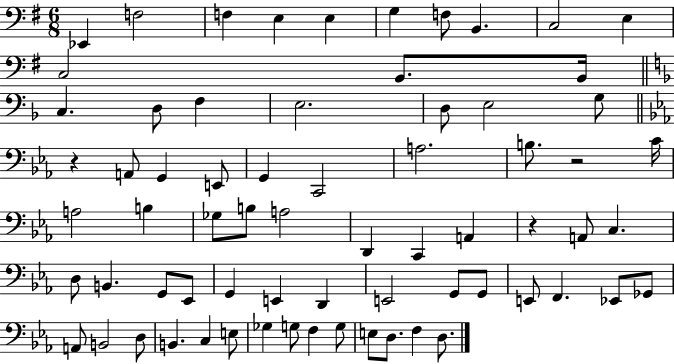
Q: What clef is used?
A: bass